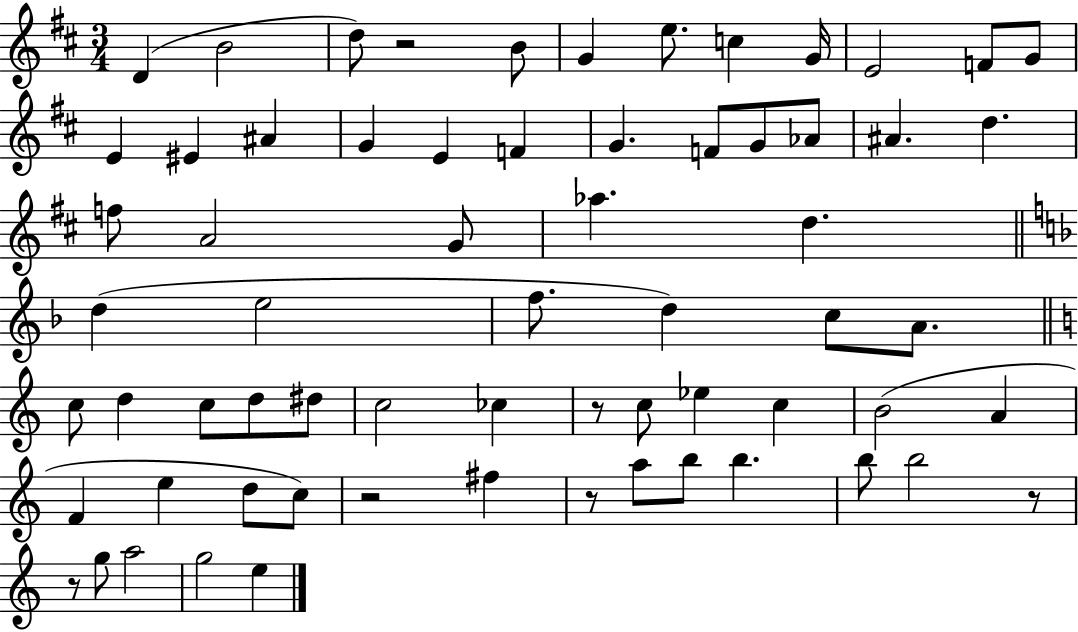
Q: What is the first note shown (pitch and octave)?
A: D4